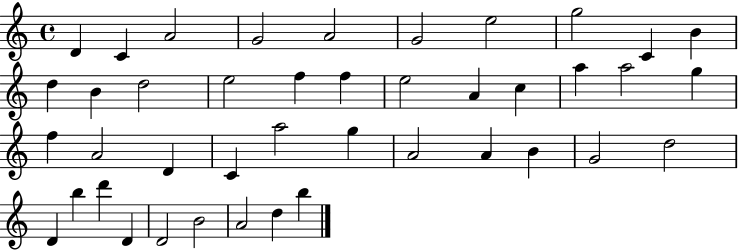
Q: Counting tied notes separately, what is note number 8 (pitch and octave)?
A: G5